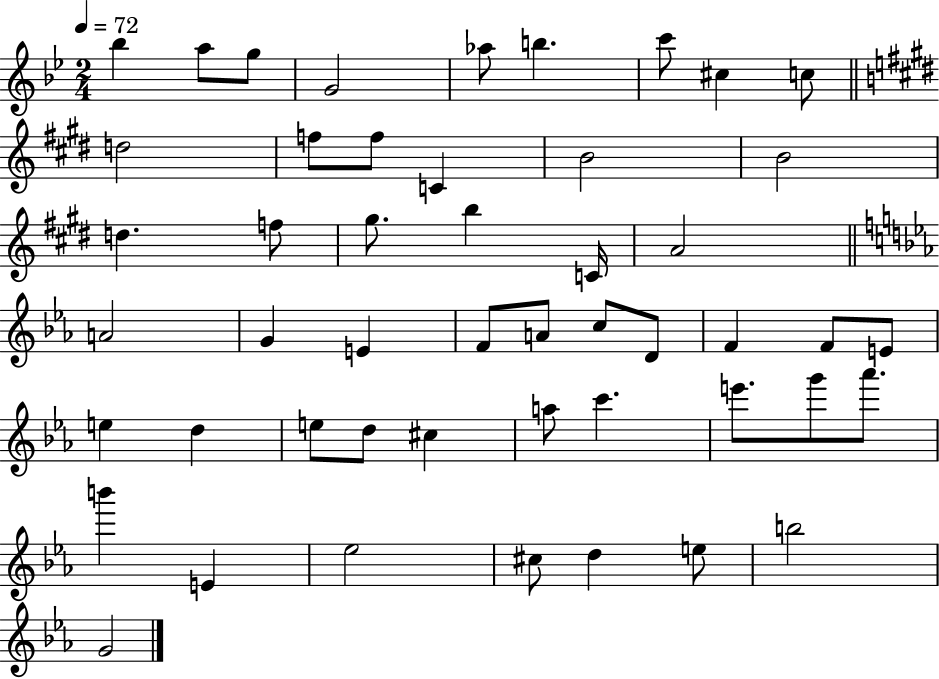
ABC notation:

X:1
T:
M:2/4
L:1/8
Q:1/4=72
K:Bb
b2 a g | G4 | _a =b3 | c' ^c2 =c ||
K:E
=d4 | =f =f =C2 | B4 | B4 |
=d3 =f | g3/2 b2 =C/2 | A4 ||
K:Eb
=A4 | G2 =E2 | F =A c D | F2 F =E |
=e2 d2 | =e d ^c2 | =a c'3 | =e'3/2 g' a'3/2 |
=b'2 =E2 | e4 | ^c d2 =e | =b4 |
G4 |]